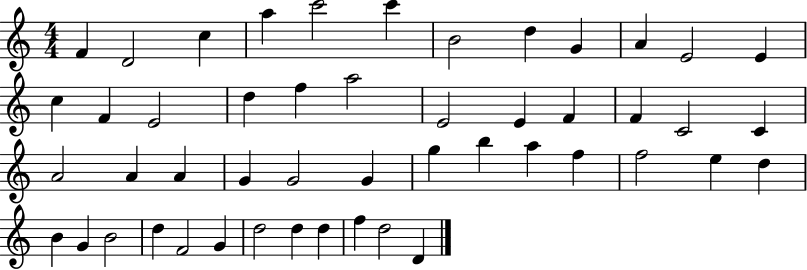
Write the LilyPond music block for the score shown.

{
  \clef treble
  \numericTimeSignature
  \time 4/4
  \key c \major
  f'4 d'2 c''4 | a''4 c'''2 c'''4 | b'2 d''4 g'4 | a'4 e'2 e'4 | \break c''4 f'4 e'2 | d''4 f''4 a''2 | e'2 e'4 f'4 | f'4 c'2 c'4 | \break a'2 a'4 a'4 | g'4 g'2 g'4 | g''4 b''4 a''4 f''4 | f''2 e''4 d''4 | \break b'4 g'4 b'2 | d''4 f'2 g'4 | d''2 d''4 d''4 | f''4 d''2 d'4 | \break \bar "|."
}